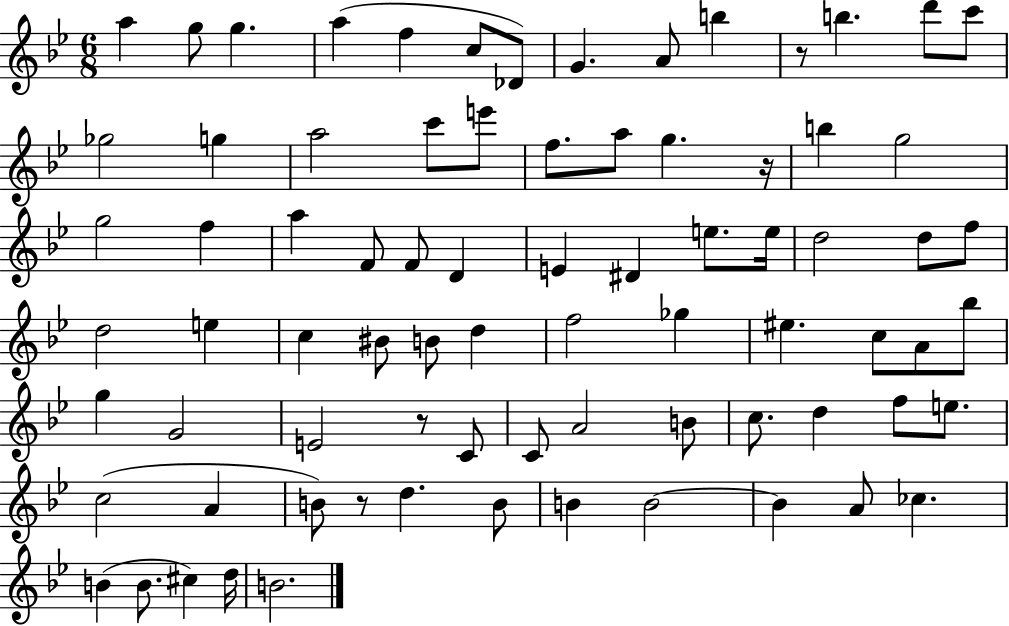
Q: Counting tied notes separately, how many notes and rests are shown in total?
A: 78